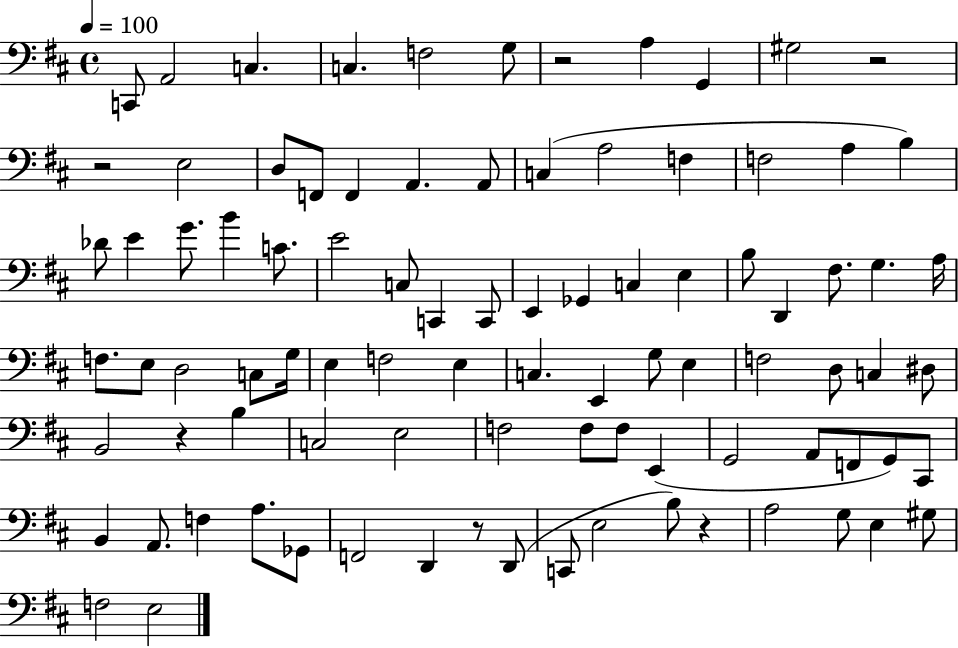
C2/e A2/h C3/q. C3/q. F3/h G3/e R/h A3/q G2/q G#3/h R/h R/h E3/h D3/e F2/e F2/q A2/q. A2/e C3/q A3/h F3/q F3/h A3/q B3/q Db4/e E4/q G4/e. B4/q C4/e. E4/h C3/e C2/q C2/e E2/q Gb2/q C3/q E3/q B3/e D2/q F#3/e. G3/q. A3/s F3/e. E3/e D3/h C3/e G3/s E3/q F3/h E3/q C3/q. E2/q G3/e E3/q F3/h D3/e C3/q D#3/e B2/h R/q B3/q C3/h E3/h F3/h F3/e F3/e E2/q G2/h A2/e F2/e G2/e C#2/e B2/q A2/e. F3/q A3/e. Gb2/e F2/h D2/q R/e D2/e C2/e E3/h B3/e R/q A3/h G3/e E3/q G#3/e F3/h E3/h